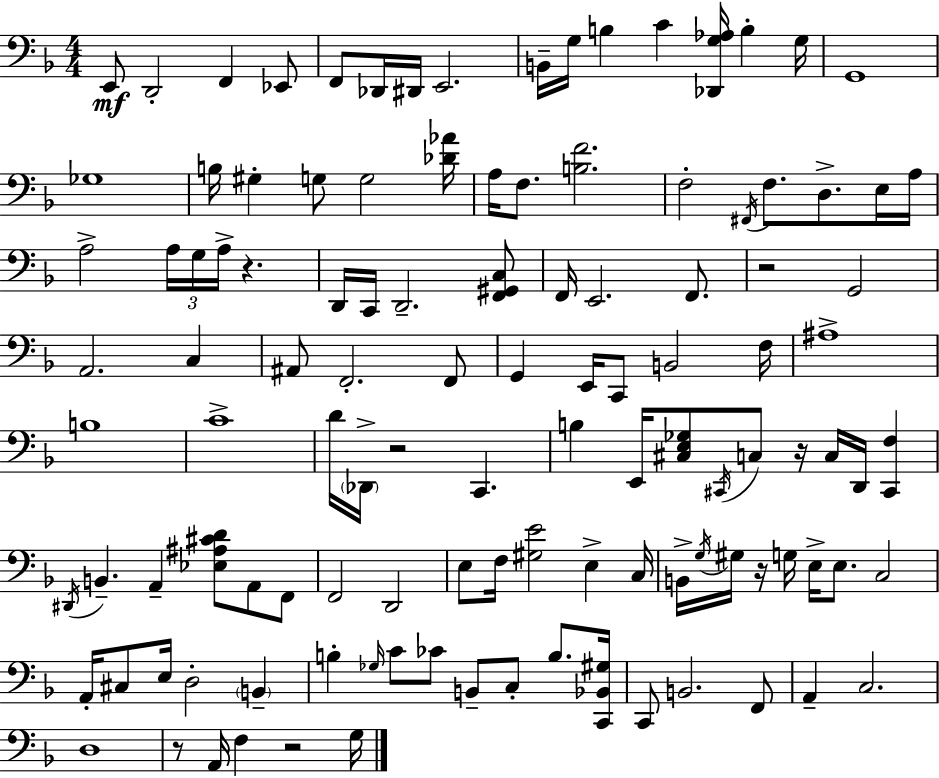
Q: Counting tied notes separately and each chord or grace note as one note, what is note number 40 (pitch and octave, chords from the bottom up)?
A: F2